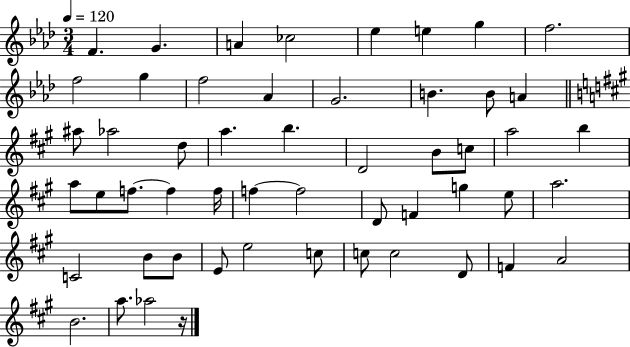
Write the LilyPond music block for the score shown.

{
  \clef treble
  \numericTimeSignature
  \time 3/4
  \key aes \major
  \tempo 4 = 120
  f'4. g'4. | a'4 ces''2 | ees''4 e''4 g''4 | f''2. | \break f''2 g''4 | f''2 aes'4 | g'2. | b'4. b'8 a'4 | \break \bar "||" \break \key a \major ais''8 aes''2 d''8 | a''4. b''4. | d'2 b'8 c''8 | a''2 b''4 | \break a''8 e''8 f''8.~ f''4 f''16 | f''4~ f''2 | d'8 f'4 g''4 e''8 | a''2. | \break c'2 b'8 b'8 | e'8 e''2 c''8 | c''8 c''2 d'8 | f'4 a'2 | \break b'2. | a''8. aes''2 r16 | \bar "|."
}